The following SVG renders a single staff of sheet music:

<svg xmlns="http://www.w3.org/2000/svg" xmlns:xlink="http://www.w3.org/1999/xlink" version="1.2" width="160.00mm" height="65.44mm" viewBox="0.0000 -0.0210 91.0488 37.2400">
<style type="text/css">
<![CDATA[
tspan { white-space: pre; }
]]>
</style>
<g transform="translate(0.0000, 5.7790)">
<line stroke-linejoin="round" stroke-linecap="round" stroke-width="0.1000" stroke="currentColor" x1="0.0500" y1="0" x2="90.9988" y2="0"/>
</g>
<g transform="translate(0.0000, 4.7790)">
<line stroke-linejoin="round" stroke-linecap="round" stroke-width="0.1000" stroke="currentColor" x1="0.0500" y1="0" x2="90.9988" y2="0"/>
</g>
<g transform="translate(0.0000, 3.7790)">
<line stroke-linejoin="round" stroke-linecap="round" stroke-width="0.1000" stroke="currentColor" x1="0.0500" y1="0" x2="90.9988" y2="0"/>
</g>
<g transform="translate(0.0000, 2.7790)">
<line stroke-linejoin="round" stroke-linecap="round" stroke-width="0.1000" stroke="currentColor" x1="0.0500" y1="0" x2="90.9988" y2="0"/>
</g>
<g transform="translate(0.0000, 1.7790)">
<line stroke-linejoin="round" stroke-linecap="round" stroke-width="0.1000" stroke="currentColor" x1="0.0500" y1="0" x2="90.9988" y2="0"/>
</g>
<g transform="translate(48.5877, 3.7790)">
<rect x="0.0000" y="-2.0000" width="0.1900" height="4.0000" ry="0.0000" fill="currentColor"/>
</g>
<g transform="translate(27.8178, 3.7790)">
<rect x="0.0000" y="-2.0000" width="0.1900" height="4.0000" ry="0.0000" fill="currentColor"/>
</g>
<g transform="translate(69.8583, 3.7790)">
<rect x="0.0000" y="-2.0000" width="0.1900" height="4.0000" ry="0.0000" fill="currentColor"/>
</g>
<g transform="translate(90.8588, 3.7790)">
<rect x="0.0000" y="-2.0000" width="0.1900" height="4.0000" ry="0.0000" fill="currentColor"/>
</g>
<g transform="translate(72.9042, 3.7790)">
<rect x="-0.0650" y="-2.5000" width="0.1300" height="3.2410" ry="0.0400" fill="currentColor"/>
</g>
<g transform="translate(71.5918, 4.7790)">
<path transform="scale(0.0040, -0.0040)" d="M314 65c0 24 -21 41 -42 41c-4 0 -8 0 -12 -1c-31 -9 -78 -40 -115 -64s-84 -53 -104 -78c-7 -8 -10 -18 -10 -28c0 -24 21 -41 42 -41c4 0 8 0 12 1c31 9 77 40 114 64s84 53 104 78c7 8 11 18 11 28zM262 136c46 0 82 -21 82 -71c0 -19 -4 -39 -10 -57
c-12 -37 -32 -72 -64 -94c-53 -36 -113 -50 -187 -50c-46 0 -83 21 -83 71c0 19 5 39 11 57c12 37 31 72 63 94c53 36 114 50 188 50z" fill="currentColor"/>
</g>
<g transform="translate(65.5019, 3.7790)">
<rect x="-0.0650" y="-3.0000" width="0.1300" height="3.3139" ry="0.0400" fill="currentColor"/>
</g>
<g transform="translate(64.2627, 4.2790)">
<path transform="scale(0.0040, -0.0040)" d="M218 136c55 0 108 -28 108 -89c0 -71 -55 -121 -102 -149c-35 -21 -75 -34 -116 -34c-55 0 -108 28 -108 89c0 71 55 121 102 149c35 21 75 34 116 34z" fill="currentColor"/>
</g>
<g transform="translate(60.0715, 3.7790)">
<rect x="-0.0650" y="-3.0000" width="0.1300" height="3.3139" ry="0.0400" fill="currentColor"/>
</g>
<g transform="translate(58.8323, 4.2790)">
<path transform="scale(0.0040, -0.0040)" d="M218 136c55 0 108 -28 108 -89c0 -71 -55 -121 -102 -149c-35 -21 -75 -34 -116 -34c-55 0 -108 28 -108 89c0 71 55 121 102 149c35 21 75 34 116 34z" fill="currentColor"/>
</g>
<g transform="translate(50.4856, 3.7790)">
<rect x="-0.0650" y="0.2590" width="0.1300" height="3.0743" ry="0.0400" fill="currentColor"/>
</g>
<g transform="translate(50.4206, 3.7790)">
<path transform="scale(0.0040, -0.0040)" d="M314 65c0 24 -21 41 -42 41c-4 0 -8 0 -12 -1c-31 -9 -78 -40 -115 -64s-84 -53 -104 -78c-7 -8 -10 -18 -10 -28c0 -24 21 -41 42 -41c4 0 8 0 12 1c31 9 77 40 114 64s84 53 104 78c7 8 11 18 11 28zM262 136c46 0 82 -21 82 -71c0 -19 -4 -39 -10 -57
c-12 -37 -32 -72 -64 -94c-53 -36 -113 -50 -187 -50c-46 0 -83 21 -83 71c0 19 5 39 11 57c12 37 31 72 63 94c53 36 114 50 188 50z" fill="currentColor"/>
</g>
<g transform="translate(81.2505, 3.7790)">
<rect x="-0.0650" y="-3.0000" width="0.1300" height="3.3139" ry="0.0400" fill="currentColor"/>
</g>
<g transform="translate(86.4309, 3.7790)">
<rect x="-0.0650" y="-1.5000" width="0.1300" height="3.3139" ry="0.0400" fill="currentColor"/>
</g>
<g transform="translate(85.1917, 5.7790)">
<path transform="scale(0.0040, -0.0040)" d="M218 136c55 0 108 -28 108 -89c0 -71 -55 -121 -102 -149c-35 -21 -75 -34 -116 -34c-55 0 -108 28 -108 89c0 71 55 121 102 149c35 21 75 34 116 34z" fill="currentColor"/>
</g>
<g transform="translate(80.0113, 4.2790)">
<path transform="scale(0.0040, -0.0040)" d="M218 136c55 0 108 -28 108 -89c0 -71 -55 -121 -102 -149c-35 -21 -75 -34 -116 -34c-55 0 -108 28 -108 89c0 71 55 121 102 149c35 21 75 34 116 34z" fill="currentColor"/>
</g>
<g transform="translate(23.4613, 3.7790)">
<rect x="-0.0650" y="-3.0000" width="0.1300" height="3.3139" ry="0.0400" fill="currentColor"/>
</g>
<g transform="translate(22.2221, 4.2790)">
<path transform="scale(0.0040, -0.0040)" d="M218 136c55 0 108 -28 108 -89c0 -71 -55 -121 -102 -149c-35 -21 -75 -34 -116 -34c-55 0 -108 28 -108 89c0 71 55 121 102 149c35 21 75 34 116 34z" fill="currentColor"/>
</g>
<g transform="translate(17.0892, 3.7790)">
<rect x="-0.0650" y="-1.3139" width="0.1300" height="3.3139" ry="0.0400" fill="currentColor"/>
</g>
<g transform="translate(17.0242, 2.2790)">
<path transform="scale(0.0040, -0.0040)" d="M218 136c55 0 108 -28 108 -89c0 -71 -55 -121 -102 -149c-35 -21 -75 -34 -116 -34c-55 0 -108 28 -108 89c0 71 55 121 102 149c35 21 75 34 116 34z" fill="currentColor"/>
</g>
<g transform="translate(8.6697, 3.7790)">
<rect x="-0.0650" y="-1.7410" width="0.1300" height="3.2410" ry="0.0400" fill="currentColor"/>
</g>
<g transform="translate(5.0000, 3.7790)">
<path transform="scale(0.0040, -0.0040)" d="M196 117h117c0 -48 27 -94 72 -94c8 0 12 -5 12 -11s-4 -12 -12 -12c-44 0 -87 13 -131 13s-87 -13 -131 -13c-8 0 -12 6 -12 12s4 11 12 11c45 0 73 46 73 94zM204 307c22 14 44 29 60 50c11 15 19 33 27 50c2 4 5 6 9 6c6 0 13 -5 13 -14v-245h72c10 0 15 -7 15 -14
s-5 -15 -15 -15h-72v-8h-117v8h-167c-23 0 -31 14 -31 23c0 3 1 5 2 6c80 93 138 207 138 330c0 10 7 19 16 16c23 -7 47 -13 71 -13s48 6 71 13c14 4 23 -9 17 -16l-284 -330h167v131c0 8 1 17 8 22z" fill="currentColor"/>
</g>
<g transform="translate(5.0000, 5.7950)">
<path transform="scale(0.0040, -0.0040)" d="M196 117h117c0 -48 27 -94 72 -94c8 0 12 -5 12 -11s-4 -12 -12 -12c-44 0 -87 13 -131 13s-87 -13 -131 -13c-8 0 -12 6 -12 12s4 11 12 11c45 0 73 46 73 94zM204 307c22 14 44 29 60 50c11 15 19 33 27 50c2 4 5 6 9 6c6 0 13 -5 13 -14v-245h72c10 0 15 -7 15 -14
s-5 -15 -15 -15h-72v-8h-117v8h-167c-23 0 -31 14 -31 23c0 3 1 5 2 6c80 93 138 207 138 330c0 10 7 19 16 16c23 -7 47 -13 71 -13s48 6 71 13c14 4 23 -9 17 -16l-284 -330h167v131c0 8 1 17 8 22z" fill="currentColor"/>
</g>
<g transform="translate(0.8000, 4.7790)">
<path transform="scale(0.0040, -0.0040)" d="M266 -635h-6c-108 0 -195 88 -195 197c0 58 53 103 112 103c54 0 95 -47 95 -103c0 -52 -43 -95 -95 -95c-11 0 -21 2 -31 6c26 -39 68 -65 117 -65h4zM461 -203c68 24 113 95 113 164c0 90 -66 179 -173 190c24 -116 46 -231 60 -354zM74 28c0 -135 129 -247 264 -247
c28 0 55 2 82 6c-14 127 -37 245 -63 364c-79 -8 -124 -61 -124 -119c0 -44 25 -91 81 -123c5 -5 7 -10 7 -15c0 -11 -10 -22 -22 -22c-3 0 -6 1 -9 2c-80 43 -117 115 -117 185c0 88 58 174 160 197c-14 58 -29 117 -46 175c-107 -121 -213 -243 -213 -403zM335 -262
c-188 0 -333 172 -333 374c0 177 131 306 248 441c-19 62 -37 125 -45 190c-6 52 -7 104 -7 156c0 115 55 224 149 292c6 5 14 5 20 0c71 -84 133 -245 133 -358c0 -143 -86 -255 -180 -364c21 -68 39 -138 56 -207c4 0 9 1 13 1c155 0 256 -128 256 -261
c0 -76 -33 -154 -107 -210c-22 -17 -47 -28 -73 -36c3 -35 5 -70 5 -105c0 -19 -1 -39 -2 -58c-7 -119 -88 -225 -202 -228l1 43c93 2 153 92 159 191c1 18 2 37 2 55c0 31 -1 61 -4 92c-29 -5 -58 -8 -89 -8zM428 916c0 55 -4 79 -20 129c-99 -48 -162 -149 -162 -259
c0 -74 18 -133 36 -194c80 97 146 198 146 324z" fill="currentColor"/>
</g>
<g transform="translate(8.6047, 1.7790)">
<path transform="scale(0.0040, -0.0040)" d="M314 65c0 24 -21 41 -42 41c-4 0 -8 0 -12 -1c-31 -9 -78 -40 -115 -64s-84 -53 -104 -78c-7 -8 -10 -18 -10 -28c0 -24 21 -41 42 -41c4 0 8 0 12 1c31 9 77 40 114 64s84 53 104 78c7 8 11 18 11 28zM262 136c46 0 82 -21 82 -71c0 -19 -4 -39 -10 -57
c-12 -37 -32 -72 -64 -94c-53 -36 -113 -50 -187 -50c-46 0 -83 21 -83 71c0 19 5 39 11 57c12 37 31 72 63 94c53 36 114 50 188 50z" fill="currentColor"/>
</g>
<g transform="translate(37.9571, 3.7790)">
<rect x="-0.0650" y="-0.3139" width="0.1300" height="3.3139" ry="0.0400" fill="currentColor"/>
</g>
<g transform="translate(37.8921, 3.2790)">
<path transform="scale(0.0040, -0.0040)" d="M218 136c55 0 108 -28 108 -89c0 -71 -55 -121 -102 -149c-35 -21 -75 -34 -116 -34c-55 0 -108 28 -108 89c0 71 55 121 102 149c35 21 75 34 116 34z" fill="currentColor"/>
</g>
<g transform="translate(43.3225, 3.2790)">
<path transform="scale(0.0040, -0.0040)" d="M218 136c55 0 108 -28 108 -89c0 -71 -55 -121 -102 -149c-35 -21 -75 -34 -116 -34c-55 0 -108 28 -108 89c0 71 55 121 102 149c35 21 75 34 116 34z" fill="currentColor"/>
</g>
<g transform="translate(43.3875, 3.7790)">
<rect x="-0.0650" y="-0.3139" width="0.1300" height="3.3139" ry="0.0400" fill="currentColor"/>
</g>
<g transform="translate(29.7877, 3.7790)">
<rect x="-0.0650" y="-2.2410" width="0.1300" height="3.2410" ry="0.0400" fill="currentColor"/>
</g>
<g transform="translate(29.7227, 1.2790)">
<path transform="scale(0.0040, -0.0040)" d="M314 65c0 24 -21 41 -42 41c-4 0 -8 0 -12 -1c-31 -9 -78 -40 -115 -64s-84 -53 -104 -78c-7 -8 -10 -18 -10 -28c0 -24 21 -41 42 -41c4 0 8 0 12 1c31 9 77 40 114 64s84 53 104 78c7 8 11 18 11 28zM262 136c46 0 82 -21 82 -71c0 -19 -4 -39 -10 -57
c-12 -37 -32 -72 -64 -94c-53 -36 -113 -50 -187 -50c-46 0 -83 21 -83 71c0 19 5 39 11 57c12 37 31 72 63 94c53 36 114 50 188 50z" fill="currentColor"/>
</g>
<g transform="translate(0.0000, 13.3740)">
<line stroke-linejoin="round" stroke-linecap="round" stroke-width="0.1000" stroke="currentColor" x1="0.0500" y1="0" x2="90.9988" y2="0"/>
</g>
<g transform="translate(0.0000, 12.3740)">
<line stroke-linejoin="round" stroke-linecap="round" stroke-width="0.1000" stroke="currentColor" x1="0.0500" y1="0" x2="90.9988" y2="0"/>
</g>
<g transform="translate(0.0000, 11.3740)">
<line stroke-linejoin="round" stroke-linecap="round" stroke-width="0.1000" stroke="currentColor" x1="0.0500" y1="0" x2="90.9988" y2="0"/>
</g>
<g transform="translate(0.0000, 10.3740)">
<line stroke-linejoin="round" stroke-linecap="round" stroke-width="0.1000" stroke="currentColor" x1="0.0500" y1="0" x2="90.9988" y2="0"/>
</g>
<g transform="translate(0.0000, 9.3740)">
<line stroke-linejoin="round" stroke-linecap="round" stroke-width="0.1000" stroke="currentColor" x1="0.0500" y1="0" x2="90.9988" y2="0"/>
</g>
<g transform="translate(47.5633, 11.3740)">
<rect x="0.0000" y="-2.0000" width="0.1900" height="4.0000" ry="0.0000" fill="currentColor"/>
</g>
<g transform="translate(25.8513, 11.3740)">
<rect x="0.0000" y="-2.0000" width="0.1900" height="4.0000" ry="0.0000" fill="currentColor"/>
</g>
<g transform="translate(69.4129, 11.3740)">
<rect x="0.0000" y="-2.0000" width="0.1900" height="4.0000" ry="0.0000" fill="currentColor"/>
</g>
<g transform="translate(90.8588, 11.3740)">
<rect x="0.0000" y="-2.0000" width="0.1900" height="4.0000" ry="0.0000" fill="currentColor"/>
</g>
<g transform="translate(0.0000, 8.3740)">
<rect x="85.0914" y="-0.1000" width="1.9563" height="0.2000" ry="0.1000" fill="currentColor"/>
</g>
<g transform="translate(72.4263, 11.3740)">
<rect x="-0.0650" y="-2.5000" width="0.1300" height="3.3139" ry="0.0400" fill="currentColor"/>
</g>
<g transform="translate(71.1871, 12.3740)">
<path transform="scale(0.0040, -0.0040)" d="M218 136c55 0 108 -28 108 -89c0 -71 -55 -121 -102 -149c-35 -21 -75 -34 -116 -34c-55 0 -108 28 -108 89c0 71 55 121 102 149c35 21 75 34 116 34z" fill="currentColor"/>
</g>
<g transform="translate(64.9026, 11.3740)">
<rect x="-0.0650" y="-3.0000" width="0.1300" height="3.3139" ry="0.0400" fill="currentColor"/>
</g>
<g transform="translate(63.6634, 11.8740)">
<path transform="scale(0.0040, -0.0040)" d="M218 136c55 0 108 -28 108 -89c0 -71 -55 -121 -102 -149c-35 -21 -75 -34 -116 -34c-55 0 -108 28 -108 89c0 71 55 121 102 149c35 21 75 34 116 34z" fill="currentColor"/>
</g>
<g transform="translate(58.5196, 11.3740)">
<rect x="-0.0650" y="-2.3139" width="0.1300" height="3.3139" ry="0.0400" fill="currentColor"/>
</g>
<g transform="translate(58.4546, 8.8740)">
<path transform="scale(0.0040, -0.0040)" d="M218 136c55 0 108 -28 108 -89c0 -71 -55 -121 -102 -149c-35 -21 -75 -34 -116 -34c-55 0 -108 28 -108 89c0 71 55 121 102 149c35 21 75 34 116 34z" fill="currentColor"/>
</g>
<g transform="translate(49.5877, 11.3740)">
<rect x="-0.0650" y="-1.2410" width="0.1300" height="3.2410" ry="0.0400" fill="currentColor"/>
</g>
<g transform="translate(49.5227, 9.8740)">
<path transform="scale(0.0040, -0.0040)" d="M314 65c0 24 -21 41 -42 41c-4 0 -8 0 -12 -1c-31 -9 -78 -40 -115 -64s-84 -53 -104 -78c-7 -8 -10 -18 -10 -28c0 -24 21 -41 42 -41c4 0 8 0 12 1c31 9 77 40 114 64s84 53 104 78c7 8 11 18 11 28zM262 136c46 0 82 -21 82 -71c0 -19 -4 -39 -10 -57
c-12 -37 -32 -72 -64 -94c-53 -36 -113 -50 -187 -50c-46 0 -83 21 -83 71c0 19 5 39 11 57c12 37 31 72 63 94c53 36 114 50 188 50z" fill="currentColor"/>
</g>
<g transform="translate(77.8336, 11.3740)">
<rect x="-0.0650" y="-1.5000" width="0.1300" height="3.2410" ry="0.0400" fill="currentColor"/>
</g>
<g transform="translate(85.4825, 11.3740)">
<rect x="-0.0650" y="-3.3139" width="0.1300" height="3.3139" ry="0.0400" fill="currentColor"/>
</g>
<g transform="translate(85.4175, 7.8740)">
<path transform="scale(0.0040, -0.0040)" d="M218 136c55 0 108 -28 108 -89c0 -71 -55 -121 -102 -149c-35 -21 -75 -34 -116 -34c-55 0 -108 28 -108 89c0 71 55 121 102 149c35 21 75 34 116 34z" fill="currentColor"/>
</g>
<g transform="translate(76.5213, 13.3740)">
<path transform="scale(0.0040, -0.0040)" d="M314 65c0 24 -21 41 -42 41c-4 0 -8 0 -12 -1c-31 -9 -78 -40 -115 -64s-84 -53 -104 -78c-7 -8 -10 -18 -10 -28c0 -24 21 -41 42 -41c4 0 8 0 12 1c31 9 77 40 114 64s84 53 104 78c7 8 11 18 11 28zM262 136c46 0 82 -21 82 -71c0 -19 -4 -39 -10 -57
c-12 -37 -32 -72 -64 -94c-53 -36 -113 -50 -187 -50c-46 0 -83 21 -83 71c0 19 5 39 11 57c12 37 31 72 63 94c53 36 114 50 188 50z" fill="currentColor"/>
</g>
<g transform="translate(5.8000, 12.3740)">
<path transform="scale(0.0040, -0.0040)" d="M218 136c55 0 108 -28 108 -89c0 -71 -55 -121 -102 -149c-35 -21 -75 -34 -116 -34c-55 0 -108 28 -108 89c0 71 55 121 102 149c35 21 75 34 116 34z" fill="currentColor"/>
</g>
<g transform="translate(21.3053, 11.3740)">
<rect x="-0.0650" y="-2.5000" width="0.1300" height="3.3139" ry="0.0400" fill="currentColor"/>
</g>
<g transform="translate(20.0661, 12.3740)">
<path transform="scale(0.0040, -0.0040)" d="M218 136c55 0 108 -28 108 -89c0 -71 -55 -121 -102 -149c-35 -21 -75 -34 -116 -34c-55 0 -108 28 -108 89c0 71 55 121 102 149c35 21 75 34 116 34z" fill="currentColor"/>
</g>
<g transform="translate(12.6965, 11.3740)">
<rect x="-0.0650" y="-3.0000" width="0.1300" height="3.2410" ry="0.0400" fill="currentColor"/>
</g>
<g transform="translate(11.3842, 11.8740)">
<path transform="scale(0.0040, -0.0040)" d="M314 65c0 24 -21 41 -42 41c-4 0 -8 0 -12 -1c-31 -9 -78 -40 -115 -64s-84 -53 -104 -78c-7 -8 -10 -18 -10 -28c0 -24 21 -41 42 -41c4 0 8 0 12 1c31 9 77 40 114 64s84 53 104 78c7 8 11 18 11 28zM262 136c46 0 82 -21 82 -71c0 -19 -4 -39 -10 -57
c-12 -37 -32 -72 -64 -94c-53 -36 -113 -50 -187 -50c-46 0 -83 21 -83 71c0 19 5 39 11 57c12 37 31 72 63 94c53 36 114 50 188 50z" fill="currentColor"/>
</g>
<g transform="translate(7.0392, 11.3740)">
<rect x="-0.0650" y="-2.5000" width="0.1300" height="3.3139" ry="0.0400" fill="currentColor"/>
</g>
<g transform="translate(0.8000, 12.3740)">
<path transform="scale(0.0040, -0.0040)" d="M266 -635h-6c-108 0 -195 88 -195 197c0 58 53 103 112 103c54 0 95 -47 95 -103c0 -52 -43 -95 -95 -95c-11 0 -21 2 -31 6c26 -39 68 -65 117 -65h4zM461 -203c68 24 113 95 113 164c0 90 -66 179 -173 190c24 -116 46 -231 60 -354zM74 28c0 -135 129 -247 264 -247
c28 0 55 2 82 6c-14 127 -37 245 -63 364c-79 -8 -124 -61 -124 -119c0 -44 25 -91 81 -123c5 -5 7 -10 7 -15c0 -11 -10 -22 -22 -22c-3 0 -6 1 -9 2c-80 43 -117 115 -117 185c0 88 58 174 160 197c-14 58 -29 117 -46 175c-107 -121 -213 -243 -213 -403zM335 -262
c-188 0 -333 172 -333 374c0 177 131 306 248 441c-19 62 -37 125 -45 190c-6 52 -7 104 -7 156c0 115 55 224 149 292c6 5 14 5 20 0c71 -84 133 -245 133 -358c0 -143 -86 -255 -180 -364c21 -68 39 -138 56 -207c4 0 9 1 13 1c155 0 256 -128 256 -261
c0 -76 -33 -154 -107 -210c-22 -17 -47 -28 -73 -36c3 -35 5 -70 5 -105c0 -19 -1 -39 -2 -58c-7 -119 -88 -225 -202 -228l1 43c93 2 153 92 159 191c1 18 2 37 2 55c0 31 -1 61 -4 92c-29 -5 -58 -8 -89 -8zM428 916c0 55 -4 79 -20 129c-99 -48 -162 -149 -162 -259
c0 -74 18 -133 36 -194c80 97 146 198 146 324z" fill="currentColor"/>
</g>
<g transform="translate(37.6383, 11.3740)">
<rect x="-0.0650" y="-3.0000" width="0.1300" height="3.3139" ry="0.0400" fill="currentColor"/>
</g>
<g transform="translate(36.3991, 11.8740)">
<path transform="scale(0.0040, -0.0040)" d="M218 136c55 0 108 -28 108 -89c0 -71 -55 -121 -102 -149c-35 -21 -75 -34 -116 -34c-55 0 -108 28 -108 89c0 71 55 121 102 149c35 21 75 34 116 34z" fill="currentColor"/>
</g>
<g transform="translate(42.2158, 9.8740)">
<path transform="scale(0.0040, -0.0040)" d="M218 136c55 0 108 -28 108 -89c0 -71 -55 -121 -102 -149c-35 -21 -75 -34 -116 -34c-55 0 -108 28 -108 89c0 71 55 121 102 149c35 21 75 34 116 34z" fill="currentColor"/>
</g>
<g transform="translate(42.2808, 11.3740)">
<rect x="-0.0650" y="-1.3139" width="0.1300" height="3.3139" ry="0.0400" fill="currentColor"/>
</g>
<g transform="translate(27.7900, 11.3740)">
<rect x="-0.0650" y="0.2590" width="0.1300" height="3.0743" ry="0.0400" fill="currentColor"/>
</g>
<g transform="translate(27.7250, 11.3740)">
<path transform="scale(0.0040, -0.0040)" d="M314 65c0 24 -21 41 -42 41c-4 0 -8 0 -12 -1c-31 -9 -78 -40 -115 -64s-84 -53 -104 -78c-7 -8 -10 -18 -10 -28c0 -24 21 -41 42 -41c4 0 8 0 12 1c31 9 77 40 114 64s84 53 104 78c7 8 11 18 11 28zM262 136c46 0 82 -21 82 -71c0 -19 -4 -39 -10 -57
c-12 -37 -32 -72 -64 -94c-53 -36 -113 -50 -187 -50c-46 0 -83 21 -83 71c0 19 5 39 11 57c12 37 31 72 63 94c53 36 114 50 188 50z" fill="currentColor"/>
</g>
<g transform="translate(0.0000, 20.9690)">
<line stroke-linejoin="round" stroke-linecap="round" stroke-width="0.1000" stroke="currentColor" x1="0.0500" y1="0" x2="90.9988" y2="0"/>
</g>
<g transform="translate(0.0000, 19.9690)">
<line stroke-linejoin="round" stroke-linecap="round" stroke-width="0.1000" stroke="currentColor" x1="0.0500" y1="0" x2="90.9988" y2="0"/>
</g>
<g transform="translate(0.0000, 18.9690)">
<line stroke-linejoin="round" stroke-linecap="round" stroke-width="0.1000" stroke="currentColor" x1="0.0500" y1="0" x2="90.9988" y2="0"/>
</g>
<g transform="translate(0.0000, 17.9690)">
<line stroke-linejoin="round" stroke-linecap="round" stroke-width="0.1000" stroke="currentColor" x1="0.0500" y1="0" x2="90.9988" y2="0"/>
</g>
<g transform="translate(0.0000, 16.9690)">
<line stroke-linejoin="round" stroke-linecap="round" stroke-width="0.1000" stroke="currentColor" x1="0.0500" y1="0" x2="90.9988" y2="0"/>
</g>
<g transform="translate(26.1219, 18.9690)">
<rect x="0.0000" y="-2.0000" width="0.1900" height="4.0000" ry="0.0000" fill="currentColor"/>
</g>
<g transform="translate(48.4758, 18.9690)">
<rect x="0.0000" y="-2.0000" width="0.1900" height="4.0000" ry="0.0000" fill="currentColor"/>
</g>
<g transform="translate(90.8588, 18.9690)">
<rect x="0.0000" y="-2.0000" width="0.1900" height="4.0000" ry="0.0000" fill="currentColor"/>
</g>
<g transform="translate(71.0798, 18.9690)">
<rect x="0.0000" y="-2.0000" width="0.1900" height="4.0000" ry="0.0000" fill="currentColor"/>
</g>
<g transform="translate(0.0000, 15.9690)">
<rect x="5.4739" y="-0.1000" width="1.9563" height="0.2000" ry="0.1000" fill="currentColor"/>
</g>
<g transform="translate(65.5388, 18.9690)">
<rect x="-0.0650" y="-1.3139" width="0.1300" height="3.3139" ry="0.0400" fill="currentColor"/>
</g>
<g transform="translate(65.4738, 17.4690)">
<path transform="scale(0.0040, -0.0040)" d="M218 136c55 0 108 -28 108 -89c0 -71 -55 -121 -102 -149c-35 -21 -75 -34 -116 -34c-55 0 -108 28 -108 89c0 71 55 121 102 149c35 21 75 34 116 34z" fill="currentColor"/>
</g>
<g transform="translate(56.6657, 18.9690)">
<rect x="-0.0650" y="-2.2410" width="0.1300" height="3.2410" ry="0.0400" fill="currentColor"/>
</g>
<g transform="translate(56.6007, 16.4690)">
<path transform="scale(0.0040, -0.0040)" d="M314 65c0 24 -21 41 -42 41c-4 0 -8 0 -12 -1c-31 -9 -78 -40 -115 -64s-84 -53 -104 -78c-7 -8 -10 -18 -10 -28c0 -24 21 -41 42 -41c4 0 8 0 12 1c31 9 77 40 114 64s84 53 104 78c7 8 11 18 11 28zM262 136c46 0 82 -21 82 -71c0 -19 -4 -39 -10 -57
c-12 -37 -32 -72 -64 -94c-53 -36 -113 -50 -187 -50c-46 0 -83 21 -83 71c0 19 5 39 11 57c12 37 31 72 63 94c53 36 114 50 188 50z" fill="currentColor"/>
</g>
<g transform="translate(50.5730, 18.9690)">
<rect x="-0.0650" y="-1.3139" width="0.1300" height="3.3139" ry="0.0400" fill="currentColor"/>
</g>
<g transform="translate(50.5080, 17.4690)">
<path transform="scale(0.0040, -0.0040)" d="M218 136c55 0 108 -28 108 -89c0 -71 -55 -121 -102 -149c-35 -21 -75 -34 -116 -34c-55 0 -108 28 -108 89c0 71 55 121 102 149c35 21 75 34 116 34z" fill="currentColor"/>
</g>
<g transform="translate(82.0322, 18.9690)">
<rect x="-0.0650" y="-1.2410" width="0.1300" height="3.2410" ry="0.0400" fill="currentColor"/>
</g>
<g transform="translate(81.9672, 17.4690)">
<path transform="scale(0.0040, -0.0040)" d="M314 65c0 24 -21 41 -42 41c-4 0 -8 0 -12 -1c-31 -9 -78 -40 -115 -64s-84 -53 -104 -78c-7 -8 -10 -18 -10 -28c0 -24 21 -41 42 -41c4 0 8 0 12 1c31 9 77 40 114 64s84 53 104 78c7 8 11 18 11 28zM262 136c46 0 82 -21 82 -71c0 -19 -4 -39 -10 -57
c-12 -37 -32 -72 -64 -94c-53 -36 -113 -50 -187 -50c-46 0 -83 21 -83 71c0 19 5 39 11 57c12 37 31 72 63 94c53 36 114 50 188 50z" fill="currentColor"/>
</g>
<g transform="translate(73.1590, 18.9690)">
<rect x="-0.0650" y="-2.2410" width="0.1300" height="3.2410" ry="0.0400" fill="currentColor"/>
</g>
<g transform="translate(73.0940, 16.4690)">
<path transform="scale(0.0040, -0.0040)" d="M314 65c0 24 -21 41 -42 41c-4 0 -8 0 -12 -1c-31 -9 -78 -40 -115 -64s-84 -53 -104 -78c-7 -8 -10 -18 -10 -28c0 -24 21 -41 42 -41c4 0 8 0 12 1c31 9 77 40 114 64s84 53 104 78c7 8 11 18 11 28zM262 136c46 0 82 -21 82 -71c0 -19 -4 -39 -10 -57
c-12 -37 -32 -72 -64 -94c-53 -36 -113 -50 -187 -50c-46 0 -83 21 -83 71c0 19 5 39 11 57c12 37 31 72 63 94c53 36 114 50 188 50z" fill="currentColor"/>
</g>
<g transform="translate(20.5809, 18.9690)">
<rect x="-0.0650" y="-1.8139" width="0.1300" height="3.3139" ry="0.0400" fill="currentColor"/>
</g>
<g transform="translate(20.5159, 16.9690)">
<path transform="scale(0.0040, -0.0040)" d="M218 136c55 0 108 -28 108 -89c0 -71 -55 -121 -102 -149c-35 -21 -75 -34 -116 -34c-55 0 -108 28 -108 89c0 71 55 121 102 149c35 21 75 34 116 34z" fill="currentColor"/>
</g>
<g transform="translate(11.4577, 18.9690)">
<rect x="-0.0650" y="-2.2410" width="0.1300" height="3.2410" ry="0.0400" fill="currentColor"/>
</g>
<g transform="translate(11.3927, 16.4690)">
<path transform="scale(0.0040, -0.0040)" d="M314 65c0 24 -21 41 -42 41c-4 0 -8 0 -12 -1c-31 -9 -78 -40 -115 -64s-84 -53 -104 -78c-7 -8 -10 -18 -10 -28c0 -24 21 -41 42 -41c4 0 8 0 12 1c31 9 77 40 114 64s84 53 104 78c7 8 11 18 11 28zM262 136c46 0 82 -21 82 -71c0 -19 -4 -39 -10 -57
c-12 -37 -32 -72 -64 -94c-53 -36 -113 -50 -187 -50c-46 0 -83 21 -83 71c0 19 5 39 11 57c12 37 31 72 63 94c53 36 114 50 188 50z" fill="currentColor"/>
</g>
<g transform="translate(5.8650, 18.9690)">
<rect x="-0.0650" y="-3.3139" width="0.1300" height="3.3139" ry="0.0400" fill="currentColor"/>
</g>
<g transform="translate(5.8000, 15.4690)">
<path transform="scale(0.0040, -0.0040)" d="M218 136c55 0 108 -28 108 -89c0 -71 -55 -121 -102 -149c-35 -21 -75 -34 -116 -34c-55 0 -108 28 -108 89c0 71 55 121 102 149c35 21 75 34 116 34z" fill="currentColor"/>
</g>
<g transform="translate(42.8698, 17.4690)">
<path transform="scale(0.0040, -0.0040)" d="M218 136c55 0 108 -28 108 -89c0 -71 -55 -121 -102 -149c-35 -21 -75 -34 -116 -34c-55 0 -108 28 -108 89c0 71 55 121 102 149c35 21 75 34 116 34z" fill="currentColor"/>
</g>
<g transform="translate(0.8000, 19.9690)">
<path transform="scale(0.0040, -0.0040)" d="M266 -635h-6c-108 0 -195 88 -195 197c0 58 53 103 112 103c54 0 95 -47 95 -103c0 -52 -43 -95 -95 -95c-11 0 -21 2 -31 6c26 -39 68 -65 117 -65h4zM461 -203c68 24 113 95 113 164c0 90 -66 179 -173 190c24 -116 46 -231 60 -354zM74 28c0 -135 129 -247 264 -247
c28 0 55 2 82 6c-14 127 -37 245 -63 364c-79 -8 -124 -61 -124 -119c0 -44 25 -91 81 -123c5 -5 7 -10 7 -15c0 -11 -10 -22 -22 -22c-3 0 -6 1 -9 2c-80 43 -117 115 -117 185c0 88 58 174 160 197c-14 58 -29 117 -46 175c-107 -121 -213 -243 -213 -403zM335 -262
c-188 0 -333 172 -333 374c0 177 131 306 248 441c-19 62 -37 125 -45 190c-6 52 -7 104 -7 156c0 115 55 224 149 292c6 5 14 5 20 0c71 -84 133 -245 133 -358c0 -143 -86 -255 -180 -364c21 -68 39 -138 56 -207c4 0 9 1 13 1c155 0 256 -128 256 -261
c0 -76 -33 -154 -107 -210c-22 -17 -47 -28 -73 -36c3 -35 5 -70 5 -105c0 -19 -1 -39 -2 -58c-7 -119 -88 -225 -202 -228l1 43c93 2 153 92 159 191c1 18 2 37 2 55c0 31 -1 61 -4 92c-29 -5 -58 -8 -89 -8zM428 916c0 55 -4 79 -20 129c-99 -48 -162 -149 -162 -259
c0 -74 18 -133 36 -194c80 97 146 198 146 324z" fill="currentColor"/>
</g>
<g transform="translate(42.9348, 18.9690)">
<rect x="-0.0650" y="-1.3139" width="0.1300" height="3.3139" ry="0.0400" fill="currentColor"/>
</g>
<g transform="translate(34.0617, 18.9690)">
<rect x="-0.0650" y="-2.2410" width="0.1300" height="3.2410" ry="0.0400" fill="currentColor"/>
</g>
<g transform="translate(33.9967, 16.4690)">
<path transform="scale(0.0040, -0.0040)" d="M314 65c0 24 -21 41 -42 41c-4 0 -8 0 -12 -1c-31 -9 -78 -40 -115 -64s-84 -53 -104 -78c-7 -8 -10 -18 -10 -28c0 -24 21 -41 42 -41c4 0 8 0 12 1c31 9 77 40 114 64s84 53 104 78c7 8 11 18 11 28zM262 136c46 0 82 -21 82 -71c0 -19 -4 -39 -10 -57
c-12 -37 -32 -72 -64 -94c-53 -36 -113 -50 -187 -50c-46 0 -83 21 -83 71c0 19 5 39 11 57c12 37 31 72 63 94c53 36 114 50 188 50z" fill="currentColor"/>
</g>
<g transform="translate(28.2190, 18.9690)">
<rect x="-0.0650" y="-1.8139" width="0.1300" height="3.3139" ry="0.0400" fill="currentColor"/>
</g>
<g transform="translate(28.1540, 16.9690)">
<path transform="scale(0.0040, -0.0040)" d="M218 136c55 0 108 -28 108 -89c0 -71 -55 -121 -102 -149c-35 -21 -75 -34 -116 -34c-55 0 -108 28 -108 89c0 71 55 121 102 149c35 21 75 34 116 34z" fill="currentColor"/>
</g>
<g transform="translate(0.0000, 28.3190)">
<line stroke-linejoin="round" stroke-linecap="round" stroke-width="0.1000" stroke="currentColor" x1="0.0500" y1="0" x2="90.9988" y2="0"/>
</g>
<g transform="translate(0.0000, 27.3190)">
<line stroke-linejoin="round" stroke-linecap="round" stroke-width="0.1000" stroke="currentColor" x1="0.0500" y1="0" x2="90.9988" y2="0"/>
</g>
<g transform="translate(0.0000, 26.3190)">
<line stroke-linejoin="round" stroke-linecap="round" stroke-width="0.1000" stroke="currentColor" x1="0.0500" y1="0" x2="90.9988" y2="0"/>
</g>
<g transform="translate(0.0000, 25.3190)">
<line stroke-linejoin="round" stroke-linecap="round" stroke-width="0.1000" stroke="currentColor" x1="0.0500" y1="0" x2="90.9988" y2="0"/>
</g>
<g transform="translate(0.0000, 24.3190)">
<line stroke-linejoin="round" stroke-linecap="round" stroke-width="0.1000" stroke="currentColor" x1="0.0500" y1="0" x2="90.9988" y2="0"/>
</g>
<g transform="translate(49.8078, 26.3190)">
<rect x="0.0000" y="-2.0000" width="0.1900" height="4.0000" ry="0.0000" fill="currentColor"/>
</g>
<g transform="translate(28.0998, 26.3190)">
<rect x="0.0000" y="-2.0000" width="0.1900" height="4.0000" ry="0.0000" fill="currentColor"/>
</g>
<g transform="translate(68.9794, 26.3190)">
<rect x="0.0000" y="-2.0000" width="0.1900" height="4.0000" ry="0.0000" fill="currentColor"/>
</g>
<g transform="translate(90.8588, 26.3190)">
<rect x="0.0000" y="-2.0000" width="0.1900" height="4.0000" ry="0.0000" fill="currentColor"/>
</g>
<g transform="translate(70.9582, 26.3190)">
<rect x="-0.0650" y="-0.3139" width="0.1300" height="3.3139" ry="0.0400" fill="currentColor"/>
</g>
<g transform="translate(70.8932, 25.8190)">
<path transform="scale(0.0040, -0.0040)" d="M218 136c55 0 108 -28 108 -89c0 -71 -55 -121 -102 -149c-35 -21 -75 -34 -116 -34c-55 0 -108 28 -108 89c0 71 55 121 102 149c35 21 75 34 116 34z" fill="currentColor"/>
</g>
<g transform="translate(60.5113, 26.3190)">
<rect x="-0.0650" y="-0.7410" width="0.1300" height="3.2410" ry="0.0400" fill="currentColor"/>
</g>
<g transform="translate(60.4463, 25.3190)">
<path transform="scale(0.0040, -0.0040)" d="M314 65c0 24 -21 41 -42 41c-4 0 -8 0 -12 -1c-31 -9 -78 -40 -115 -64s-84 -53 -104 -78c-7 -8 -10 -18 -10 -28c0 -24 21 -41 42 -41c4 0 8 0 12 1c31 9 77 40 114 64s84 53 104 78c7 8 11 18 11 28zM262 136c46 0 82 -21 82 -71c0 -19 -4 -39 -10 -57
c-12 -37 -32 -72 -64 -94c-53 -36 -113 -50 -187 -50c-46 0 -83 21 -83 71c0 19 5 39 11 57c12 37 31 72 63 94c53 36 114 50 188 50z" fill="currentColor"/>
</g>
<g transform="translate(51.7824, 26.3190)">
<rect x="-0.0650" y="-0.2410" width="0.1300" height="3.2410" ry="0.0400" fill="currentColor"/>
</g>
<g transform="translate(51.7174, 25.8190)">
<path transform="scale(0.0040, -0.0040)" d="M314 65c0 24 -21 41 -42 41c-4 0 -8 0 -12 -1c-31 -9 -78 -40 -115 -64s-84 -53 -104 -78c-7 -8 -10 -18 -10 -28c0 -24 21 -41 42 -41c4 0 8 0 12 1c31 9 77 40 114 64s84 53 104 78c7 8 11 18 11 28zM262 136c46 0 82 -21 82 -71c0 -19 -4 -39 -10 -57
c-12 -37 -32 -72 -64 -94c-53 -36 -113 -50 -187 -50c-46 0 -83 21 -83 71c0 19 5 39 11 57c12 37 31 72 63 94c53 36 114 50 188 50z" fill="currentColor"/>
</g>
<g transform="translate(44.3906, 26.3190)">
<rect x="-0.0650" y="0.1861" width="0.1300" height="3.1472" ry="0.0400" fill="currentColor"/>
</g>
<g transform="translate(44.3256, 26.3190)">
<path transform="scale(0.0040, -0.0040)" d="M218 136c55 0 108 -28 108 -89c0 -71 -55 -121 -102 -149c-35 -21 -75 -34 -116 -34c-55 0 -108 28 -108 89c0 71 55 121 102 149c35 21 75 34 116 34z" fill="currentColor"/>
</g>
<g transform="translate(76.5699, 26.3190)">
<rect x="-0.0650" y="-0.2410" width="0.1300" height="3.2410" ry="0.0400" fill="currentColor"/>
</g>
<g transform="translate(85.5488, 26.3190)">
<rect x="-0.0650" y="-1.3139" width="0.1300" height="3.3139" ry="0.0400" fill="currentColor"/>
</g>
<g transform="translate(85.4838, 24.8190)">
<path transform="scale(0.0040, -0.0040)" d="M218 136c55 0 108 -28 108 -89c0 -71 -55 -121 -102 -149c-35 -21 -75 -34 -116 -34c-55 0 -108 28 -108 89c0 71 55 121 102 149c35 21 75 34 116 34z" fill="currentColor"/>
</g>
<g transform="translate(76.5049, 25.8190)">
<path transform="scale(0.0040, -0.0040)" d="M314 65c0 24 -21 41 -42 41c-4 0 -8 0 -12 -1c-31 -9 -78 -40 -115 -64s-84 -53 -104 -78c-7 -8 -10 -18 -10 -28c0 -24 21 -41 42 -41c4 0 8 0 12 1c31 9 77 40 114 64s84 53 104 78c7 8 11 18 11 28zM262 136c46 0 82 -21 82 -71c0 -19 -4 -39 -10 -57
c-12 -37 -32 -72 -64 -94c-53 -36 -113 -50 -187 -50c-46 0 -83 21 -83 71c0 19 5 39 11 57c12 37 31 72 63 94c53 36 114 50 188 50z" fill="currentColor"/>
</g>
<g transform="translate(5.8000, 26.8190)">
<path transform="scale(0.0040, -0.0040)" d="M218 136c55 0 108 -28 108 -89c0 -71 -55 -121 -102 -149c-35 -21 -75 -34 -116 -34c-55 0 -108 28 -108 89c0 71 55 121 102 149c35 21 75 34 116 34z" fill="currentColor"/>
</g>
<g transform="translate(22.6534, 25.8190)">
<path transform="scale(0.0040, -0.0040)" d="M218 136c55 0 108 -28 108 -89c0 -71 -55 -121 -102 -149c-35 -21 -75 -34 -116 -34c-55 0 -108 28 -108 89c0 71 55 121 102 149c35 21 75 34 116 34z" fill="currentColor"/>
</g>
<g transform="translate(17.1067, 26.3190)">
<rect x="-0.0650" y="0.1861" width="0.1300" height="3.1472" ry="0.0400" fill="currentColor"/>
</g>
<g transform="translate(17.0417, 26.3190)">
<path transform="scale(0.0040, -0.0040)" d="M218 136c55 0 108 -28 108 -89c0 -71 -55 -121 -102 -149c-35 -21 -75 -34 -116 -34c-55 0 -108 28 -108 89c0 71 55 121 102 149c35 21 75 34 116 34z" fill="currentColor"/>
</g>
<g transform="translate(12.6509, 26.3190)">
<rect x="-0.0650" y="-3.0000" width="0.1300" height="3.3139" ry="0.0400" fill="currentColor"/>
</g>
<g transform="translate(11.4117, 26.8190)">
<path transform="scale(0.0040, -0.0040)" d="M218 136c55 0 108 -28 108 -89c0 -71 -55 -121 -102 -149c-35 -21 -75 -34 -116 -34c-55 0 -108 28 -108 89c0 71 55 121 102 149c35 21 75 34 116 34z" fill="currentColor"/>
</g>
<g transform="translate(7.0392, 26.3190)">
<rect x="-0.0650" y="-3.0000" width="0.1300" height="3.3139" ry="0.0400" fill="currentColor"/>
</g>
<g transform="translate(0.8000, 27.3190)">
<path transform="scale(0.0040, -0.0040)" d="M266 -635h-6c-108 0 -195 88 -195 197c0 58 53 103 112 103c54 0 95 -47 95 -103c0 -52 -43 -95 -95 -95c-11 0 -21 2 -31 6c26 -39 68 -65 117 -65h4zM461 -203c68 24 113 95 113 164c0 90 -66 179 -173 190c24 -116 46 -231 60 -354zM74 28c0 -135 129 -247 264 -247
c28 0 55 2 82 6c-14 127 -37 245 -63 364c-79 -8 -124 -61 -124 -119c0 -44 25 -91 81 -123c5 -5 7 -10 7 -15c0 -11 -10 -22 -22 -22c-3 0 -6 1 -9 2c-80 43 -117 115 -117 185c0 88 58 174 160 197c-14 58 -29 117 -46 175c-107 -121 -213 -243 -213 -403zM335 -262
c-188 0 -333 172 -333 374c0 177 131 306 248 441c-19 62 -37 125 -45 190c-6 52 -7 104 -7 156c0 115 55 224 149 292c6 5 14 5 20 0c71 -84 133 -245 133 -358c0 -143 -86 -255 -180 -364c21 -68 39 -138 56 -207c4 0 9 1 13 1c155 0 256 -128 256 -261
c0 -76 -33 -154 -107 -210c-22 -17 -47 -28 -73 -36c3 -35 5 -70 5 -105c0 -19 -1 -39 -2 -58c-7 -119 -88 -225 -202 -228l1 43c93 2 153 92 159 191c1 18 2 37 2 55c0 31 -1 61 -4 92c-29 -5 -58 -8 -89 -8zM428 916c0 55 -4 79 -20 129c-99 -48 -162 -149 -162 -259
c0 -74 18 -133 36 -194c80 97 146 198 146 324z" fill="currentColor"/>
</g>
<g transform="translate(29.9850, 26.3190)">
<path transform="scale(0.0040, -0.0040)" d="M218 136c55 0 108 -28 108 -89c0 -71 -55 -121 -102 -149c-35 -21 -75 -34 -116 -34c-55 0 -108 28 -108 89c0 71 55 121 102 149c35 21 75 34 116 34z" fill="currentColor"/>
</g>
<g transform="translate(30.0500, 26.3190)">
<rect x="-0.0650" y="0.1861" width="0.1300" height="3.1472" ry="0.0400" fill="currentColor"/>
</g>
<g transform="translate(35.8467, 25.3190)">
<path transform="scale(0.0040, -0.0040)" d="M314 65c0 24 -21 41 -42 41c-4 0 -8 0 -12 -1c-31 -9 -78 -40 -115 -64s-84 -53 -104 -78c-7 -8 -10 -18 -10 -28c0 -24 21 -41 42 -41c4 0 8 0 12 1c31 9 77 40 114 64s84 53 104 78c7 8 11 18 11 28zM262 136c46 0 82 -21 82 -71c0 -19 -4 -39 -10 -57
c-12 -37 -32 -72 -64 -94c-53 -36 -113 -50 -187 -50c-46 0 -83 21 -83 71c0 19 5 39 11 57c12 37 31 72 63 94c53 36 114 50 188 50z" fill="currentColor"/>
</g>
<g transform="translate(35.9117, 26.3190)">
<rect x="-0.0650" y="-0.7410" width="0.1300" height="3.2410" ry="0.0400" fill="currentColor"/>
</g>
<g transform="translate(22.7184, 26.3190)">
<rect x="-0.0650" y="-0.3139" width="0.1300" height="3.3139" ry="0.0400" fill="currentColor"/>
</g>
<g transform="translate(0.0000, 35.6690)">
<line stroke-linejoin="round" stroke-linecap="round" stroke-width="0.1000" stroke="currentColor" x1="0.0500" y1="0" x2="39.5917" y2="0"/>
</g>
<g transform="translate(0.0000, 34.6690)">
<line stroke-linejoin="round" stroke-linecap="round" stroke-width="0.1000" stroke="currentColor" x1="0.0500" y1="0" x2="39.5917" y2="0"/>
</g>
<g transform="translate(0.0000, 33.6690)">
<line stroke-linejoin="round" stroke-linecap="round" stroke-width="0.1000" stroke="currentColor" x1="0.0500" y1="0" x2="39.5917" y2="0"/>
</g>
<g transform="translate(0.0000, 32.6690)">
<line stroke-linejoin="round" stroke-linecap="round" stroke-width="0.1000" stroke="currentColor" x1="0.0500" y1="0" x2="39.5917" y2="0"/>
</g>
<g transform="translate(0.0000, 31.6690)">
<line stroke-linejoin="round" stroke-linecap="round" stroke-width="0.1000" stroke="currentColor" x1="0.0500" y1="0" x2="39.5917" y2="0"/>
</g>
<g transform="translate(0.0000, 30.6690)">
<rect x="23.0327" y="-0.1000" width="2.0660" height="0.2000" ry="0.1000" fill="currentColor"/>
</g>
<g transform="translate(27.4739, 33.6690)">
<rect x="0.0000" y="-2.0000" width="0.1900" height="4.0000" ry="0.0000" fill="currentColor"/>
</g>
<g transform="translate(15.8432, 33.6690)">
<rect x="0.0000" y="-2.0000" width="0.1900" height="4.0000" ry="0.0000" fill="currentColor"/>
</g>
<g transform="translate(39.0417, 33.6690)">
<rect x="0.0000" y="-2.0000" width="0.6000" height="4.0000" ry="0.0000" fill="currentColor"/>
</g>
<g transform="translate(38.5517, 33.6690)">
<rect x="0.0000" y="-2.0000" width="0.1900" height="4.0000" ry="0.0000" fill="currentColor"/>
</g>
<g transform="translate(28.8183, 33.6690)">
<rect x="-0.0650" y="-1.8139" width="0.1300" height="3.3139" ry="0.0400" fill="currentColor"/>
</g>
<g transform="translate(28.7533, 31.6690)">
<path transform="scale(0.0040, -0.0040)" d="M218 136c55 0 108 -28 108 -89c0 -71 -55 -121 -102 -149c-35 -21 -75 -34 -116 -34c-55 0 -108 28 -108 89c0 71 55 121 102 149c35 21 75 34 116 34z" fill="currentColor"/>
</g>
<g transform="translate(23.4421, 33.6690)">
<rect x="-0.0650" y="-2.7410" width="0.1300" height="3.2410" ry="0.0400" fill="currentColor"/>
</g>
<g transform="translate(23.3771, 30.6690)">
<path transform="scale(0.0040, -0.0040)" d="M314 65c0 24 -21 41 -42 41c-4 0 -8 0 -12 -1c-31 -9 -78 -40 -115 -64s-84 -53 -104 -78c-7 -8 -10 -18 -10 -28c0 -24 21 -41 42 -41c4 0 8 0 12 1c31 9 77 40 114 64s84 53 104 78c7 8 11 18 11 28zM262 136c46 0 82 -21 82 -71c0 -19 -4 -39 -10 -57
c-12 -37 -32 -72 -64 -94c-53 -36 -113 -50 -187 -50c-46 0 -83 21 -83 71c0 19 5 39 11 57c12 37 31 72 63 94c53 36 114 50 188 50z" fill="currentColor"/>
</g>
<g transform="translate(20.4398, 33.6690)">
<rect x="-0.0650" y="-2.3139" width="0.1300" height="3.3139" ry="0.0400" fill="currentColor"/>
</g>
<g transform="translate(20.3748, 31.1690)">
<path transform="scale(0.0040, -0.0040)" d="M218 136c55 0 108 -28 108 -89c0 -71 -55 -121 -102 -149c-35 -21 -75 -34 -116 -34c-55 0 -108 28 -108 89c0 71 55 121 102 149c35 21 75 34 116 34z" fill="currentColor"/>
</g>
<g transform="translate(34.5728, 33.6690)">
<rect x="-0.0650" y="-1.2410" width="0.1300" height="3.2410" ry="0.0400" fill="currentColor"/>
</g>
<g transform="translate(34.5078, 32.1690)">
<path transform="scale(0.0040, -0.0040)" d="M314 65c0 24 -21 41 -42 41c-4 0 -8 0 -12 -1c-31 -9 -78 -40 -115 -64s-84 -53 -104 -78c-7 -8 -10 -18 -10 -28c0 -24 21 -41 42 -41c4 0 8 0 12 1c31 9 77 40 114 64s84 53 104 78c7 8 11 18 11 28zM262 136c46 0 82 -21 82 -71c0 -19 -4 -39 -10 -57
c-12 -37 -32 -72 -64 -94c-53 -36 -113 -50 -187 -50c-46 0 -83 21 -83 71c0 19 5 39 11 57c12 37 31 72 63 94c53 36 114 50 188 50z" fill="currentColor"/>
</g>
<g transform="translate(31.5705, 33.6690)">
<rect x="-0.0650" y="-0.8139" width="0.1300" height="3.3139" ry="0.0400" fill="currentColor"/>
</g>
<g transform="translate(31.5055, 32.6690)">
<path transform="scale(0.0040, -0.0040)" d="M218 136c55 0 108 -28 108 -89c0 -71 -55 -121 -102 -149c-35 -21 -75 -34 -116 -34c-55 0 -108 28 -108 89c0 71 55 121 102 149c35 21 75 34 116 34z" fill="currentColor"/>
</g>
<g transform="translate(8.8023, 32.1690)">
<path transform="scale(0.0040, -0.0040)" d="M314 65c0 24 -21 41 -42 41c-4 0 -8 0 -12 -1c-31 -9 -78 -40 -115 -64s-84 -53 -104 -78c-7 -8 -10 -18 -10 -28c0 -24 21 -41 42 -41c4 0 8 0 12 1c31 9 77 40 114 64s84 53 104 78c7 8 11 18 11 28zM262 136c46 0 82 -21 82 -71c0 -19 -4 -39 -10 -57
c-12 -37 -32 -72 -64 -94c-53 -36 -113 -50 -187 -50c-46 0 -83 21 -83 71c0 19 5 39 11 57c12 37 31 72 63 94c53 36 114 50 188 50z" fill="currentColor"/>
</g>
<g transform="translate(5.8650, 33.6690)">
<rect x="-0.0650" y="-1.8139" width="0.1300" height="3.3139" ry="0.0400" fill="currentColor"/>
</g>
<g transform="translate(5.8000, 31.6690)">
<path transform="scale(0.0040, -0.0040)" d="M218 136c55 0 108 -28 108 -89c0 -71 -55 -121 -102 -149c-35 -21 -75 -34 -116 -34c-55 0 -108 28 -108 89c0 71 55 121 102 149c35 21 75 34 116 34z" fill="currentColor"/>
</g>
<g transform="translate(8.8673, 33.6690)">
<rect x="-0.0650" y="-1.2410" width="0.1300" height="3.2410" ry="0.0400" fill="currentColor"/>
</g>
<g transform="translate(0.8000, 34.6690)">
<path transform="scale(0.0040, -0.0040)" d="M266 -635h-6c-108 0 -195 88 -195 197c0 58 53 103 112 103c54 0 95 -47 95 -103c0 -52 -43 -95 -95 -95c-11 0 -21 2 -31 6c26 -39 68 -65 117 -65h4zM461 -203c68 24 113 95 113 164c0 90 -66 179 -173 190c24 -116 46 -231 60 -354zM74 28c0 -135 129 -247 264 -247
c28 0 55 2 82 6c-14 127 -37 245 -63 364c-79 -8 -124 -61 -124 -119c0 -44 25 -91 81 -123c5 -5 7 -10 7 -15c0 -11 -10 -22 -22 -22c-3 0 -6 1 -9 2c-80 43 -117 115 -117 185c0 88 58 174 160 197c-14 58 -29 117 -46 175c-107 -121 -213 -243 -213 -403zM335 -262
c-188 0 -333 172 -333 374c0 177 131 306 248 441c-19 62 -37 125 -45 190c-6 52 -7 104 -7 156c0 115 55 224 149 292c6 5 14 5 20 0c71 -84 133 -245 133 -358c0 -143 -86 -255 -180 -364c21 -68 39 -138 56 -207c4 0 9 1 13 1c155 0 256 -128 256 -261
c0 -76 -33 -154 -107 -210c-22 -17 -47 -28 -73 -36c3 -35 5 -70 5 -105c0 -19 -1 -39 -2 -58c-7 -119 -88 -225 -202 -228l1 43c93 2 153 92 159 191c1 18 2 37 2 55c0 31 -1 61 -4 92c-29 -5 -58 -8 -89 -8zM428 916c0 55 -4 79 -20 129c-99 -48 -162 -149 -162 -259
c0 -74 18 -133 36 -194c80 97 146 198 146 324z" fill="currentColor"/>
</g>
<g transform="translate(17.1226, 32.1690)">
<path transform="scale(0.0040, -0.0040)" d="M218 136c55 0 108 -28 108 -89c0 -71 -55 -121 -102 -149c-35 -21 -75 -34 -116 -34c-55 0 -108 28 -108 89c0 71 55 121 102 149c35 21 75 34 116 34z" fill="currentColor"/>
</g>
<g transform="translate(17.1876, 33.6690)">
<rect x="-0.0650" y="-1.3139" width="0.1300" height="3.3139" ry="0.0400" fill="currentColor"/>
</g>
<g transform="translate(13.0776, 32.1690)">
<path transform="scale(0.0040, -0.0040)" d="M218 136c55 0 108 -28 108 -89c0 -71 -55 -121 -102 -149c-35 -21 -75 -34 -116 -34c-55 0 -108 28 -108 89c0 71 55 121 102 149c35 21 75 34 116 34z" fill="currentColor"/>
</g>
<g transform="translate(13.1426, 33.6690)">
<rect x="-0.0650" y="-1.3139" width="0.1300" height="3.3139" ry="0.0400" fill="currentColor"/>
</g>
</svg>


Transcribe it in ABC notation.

X:1
T:
M:4/4
L:1/8
K:C
f4 e2 A2 | g4 c2 c2 | B4 A2 A2 | G4 A2 E2 |
G2 A4 G2 | B4 A2 e2 | e4 g2 A2 | G2 E4 b2 |
b2 g4 f2 | f2 g4 e2 | e2 g4 e2 | g4 e4 |
A2 A2 B2 c2 | B2 d4 B2 | c4 d4 | c2 c4 e2 |
f2 e4 e2 | e2 g2 a4 | f2 d2 e4 |]